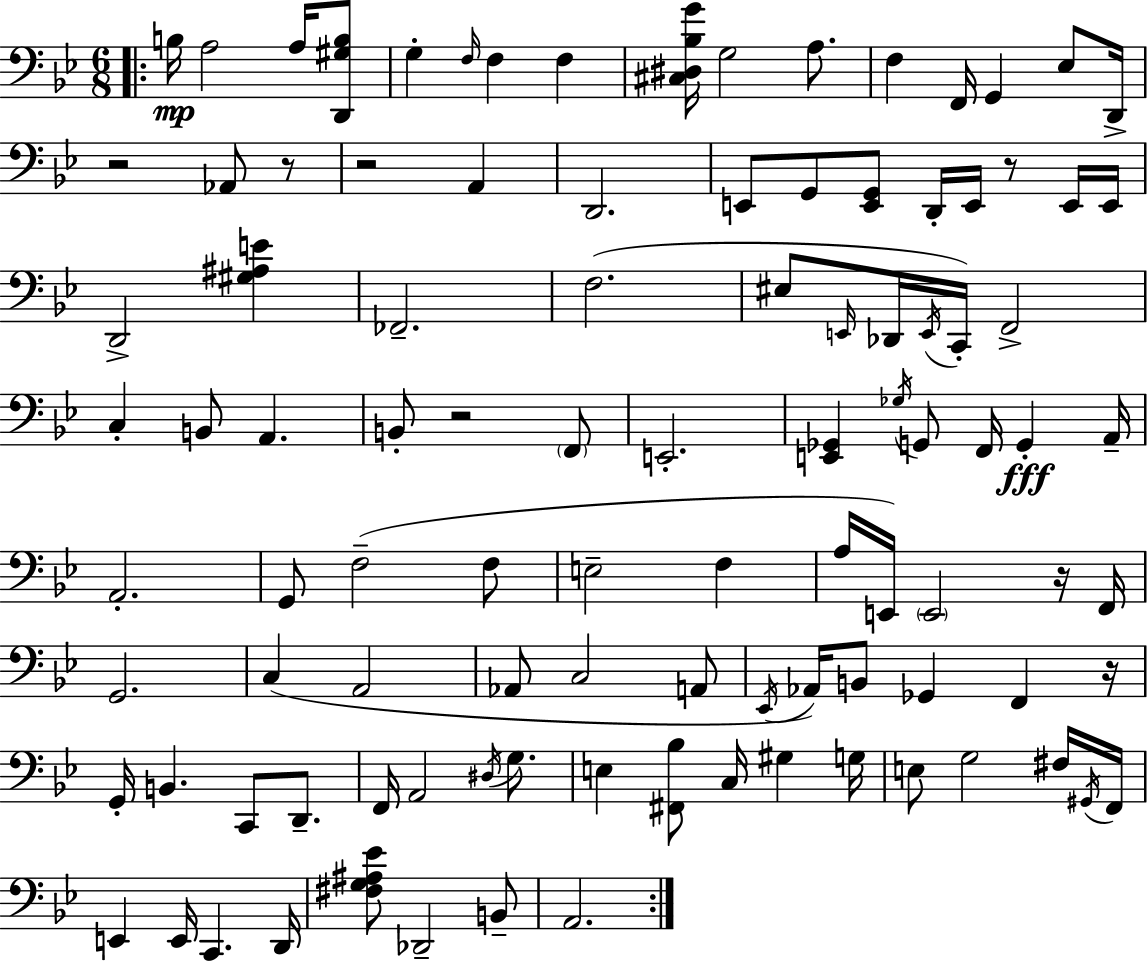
B3/s A3/h A3/s [D2,G#3,B3]/e G3/q {F3/s} F3/q F3/q [C#3,D#3,Bb3,G4]/s G3/h A3/e. F3/q F2/s G2/q Eb3/e D2/s R/h Ab2/e R/e R/h A2/q D2/h. E2/e G2/e [E2,G2]/e D2/s E2/s R/e E2/s E2/s D2/h [G#3,A#3,E4]/q Fb2/h. F3/h. E#3/e {E2/s} Db2/s {E2/s} C2/s F2/h C3/q B2/e A2/q. B2/e R/h F2/e E2/h. [E2,Gb2]/q {Gb3/s} G2/e F2/s G2/q A2/s A2/h. G2/e F3/h F3/e E3/h F3/q A3/s E2/s E2/h R/s F2/s G2/h. C3/q A2/h Ab2/e C3/h A2/e {Eb2/s} Ab2/s B2/e Gb2/q F2/q R/s G2/s B2/q. C2/e D2/e. F2/s A2/h {D#3/s} G3/e. E3/q [F#2,Bb3]/e C3/s G#3/q G3/s E3/e G3/h F#3/s {G#2/s} F2/s E2/q E2/s C2/q. D2/s [F#3,G3,A#3,Eb4]/e Db2/h B2/e A2/h.